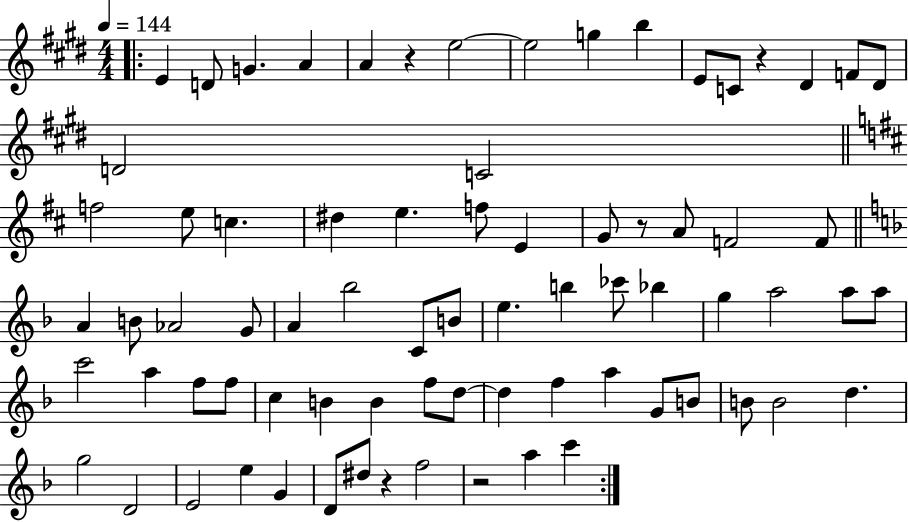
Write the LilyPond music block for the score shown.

{
  \clef treble
  \numericTimeSignature
  \time 4/4
  \key e \major
  \tempo 4 = 144
  \repeat volta 2 { \bar ".|:" e'4 d'8 g'4. a'4 | a'4 r4 e''2~ | e''2 g''4 b''4 | e'8 c'8 r4 dis'4 f'8 dis'8 | \break d'2 c'2 | \bar "||" \break \key d \major f''2 e''8 c''4. | dis''4 e''4. f''8 e'4 | g'8 r8 a'8 f'2 f'8 | \bar "||" \break \key f \major a'4 b'8 aes'2 g'8 | a'4 bes''2 c'8 b'8 | e''4. b''4 ces'''8 bes''4 | g''4 a''2 a''8 a''8 | \break c'''2 a''4 f''8 f''8 | c''4 b'4 b'4 f''8 d''8~ | d''4 f''4 a''4 g'8 b'8 | b'8 b'2 d''4. | \break g''2 d'2 | e'2 e''4 g'4 | d'8 dis''8 r4 f''2 | r2 a''4 c'''4 | \break }
}